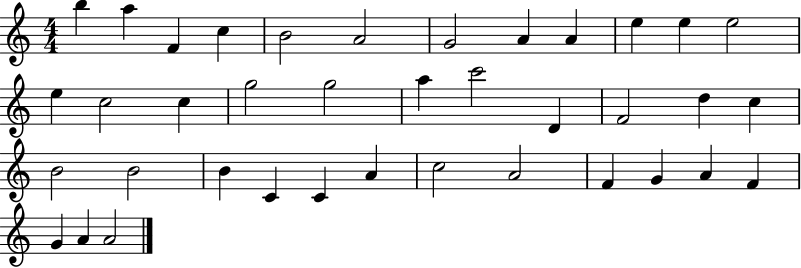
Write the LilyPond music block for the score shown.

{
  \clef treble
  \numericTimeSignature
  \time 4/4
  \key c \major
  b''4 a''4 f'4 c''4 | b'2 a'2 | g'2 a'4 a'4 | e''4 e''4 e''2 | \break e''4 c''2 c''4 | g''2 g''2 | a''4 c'''2 d'4 | f'2 d''4 c''4 | \break b'2 b'2 | b'4 c'4 c'4 a'4 | c''2 a'2 | f'4 g'4 a'4 f'4 | \break g'4 a'4 a'2 | \bar "|."
}